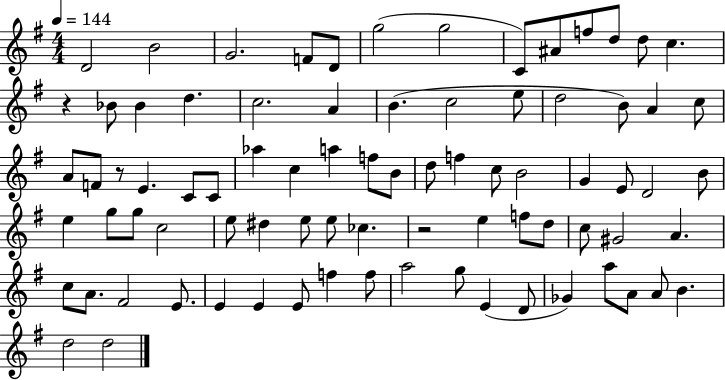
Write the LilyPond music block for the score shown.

{
  \clef treble
  \numericTimeSignature
  \time 4/4
  \key g \major
  \tempo 4 = 144
  d'2 b'2 | g'2. f'8 d'8 | g''2( g''2 | c'8) ais'8 f''8 d''8 d''8 c''4. | \break r4 bes'8 bes'4 d''4. | c''2. a'4 | b'4.( c''2 e''8 | d''2 b'8) a'4 c''8 | \break a'8 f'8 r8 e'4. c'8 c'8 | aes''4 c''4 a''4 f''8 b'8 | d''8 f''4 c''8 b'2 | g'4 e'8 d'2 b'8 | \break e''4 g''8 g''8 c''2 | e''8 dis''4 e''8 e''8 ces''4. | r2 e''4 f''8 d''8 | c''8 gis'2 a'4. | \break c''8 a'8. fis'2 e'8. | e'4 e'4 e'8 f''4 f''8 | a''2 g''8 e'4( d'8 | ges'4) a''8 a'8 a'8 b'4. | \break d''2 d''2 | \bar "|."
}